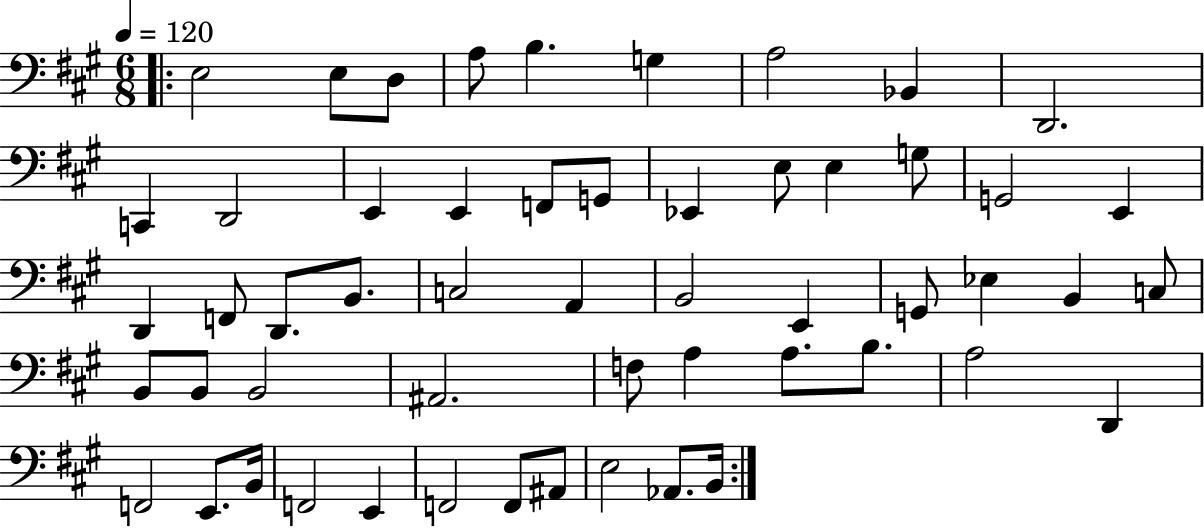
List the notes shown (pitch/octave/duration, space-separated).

E3/h E3/e D3/e A3/e B3/q. G3/q A3/h Bb2/q D2/h. C2/q D2/h E2/q E2/q F2/e G2/e Eb2/q E3/e E3/q G3/e G2/h E2/q D2/q F2/e D2/e. B2/e. C3/h A2/q B2/h E2/q G2/e Eb3/q B2/q C3/e B2/e B2/e B2/h A#2/h. F3/e A3/q A3/e. B3/e. A3/h D2/q F2/h E2/e. B2/s F2/h E2/q F2/h F2/e A#2/e E3/h Ab2/e. B2/s